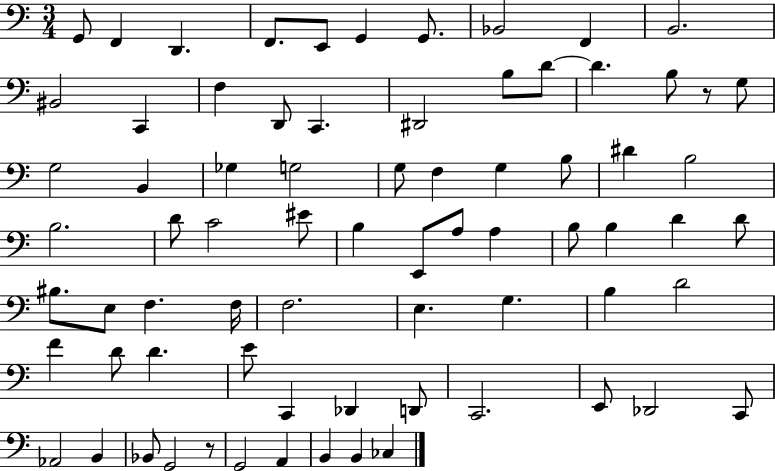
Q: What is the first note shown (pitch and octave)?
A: G2